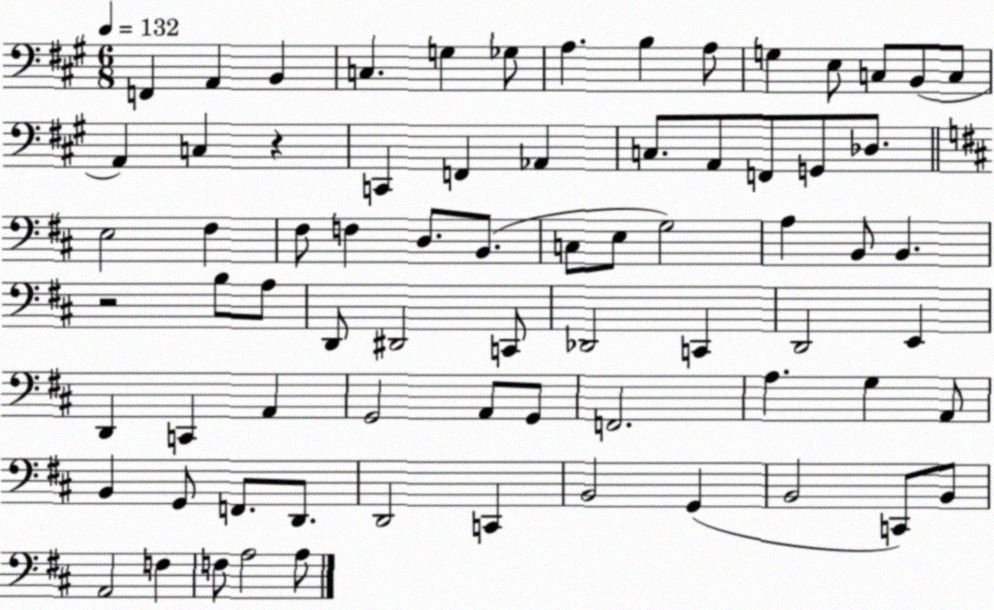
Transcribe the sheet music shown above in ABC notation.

X:1
T:
M:6/8
L:1/8
Q:1/4=132
K:A clef=bass
=F,,2 A,,2 B,,2 | =C,3 =G,2 _G, | A,3 B,2 A, | =G,2 E, =C, (B,, =C, |
A,,2) =C,2 z2 | =C,,2 =F,,2 _A,,2 | =C,3/2 A,, =F,, =G,, _D,3/2 ||
K:D clef=bass
E,4 F,2 | F, =F,2 D,3/2 (B,,3/2 | =C, E, G,4) | A,2 B,, B,,3 |
z4 B, A, | D,, ^D,,4 =C,, | _D,,4 =C,,2 | D,,4 E,,2 |
D,,2 =C,,2 A,,2 | G,,4 A,, G,, | =F,,6 | A,3 G,2 A,, |
B,,2 G,, =F,,3/2 D,,3/2 | D,,4 =C,,2 | B,,4 (G,,2 | B,,4 =C,,) B,, |
A,,4 =F,2 | =F, A,4 A, |]